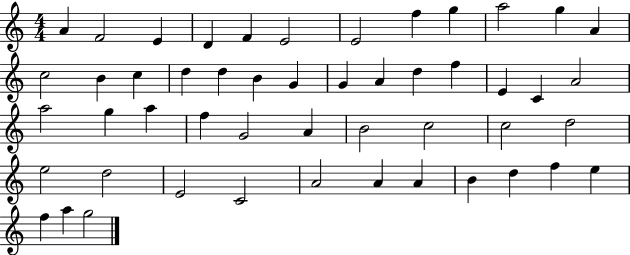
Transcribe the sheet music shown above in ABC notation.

X:1
T:
M:4/4
L:1/8
K:C
A2 F4 E2 | D2 F2 E4 | E4 f2 g2 | a4 g2 A2 |
c4 B2 c2 | d2 d2 B2 G2 | G2 A2 d2 f2 | E2 C2 A4 |
a4 g2 a2 | f2 G4 A2 | B4 c4 | c4 d4 |
e4 d4 | E4 C4 | A4 A2 A2 | B2 d2 f2 e2 |
f2 a2 g4 |]